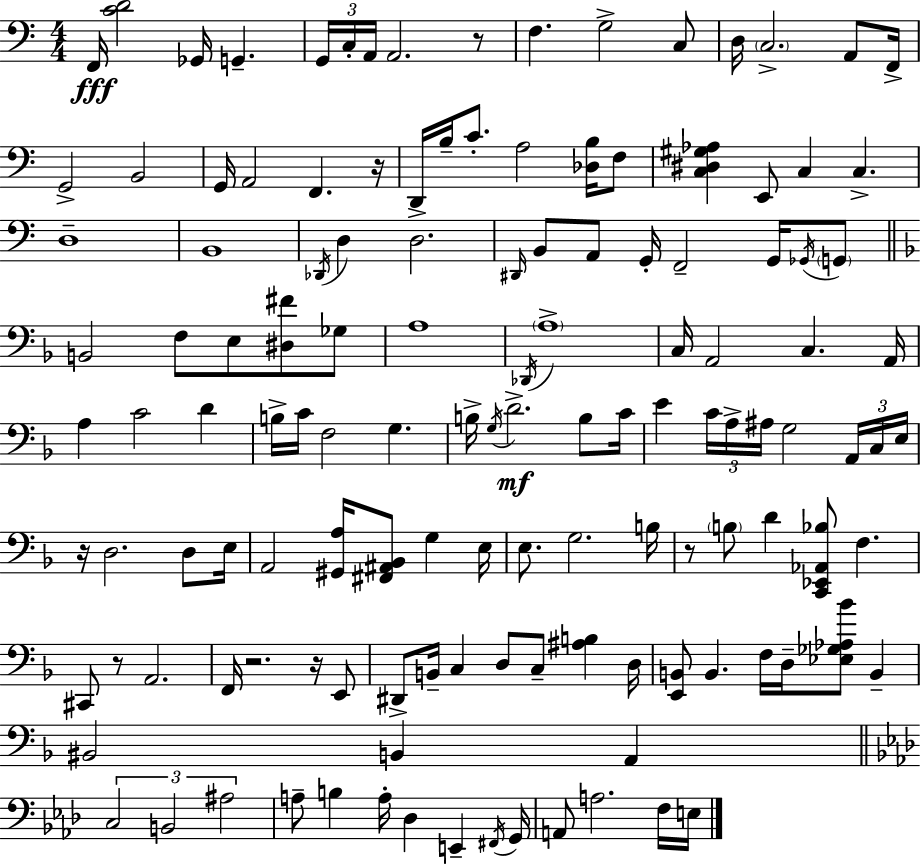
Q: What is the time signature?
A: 4/4